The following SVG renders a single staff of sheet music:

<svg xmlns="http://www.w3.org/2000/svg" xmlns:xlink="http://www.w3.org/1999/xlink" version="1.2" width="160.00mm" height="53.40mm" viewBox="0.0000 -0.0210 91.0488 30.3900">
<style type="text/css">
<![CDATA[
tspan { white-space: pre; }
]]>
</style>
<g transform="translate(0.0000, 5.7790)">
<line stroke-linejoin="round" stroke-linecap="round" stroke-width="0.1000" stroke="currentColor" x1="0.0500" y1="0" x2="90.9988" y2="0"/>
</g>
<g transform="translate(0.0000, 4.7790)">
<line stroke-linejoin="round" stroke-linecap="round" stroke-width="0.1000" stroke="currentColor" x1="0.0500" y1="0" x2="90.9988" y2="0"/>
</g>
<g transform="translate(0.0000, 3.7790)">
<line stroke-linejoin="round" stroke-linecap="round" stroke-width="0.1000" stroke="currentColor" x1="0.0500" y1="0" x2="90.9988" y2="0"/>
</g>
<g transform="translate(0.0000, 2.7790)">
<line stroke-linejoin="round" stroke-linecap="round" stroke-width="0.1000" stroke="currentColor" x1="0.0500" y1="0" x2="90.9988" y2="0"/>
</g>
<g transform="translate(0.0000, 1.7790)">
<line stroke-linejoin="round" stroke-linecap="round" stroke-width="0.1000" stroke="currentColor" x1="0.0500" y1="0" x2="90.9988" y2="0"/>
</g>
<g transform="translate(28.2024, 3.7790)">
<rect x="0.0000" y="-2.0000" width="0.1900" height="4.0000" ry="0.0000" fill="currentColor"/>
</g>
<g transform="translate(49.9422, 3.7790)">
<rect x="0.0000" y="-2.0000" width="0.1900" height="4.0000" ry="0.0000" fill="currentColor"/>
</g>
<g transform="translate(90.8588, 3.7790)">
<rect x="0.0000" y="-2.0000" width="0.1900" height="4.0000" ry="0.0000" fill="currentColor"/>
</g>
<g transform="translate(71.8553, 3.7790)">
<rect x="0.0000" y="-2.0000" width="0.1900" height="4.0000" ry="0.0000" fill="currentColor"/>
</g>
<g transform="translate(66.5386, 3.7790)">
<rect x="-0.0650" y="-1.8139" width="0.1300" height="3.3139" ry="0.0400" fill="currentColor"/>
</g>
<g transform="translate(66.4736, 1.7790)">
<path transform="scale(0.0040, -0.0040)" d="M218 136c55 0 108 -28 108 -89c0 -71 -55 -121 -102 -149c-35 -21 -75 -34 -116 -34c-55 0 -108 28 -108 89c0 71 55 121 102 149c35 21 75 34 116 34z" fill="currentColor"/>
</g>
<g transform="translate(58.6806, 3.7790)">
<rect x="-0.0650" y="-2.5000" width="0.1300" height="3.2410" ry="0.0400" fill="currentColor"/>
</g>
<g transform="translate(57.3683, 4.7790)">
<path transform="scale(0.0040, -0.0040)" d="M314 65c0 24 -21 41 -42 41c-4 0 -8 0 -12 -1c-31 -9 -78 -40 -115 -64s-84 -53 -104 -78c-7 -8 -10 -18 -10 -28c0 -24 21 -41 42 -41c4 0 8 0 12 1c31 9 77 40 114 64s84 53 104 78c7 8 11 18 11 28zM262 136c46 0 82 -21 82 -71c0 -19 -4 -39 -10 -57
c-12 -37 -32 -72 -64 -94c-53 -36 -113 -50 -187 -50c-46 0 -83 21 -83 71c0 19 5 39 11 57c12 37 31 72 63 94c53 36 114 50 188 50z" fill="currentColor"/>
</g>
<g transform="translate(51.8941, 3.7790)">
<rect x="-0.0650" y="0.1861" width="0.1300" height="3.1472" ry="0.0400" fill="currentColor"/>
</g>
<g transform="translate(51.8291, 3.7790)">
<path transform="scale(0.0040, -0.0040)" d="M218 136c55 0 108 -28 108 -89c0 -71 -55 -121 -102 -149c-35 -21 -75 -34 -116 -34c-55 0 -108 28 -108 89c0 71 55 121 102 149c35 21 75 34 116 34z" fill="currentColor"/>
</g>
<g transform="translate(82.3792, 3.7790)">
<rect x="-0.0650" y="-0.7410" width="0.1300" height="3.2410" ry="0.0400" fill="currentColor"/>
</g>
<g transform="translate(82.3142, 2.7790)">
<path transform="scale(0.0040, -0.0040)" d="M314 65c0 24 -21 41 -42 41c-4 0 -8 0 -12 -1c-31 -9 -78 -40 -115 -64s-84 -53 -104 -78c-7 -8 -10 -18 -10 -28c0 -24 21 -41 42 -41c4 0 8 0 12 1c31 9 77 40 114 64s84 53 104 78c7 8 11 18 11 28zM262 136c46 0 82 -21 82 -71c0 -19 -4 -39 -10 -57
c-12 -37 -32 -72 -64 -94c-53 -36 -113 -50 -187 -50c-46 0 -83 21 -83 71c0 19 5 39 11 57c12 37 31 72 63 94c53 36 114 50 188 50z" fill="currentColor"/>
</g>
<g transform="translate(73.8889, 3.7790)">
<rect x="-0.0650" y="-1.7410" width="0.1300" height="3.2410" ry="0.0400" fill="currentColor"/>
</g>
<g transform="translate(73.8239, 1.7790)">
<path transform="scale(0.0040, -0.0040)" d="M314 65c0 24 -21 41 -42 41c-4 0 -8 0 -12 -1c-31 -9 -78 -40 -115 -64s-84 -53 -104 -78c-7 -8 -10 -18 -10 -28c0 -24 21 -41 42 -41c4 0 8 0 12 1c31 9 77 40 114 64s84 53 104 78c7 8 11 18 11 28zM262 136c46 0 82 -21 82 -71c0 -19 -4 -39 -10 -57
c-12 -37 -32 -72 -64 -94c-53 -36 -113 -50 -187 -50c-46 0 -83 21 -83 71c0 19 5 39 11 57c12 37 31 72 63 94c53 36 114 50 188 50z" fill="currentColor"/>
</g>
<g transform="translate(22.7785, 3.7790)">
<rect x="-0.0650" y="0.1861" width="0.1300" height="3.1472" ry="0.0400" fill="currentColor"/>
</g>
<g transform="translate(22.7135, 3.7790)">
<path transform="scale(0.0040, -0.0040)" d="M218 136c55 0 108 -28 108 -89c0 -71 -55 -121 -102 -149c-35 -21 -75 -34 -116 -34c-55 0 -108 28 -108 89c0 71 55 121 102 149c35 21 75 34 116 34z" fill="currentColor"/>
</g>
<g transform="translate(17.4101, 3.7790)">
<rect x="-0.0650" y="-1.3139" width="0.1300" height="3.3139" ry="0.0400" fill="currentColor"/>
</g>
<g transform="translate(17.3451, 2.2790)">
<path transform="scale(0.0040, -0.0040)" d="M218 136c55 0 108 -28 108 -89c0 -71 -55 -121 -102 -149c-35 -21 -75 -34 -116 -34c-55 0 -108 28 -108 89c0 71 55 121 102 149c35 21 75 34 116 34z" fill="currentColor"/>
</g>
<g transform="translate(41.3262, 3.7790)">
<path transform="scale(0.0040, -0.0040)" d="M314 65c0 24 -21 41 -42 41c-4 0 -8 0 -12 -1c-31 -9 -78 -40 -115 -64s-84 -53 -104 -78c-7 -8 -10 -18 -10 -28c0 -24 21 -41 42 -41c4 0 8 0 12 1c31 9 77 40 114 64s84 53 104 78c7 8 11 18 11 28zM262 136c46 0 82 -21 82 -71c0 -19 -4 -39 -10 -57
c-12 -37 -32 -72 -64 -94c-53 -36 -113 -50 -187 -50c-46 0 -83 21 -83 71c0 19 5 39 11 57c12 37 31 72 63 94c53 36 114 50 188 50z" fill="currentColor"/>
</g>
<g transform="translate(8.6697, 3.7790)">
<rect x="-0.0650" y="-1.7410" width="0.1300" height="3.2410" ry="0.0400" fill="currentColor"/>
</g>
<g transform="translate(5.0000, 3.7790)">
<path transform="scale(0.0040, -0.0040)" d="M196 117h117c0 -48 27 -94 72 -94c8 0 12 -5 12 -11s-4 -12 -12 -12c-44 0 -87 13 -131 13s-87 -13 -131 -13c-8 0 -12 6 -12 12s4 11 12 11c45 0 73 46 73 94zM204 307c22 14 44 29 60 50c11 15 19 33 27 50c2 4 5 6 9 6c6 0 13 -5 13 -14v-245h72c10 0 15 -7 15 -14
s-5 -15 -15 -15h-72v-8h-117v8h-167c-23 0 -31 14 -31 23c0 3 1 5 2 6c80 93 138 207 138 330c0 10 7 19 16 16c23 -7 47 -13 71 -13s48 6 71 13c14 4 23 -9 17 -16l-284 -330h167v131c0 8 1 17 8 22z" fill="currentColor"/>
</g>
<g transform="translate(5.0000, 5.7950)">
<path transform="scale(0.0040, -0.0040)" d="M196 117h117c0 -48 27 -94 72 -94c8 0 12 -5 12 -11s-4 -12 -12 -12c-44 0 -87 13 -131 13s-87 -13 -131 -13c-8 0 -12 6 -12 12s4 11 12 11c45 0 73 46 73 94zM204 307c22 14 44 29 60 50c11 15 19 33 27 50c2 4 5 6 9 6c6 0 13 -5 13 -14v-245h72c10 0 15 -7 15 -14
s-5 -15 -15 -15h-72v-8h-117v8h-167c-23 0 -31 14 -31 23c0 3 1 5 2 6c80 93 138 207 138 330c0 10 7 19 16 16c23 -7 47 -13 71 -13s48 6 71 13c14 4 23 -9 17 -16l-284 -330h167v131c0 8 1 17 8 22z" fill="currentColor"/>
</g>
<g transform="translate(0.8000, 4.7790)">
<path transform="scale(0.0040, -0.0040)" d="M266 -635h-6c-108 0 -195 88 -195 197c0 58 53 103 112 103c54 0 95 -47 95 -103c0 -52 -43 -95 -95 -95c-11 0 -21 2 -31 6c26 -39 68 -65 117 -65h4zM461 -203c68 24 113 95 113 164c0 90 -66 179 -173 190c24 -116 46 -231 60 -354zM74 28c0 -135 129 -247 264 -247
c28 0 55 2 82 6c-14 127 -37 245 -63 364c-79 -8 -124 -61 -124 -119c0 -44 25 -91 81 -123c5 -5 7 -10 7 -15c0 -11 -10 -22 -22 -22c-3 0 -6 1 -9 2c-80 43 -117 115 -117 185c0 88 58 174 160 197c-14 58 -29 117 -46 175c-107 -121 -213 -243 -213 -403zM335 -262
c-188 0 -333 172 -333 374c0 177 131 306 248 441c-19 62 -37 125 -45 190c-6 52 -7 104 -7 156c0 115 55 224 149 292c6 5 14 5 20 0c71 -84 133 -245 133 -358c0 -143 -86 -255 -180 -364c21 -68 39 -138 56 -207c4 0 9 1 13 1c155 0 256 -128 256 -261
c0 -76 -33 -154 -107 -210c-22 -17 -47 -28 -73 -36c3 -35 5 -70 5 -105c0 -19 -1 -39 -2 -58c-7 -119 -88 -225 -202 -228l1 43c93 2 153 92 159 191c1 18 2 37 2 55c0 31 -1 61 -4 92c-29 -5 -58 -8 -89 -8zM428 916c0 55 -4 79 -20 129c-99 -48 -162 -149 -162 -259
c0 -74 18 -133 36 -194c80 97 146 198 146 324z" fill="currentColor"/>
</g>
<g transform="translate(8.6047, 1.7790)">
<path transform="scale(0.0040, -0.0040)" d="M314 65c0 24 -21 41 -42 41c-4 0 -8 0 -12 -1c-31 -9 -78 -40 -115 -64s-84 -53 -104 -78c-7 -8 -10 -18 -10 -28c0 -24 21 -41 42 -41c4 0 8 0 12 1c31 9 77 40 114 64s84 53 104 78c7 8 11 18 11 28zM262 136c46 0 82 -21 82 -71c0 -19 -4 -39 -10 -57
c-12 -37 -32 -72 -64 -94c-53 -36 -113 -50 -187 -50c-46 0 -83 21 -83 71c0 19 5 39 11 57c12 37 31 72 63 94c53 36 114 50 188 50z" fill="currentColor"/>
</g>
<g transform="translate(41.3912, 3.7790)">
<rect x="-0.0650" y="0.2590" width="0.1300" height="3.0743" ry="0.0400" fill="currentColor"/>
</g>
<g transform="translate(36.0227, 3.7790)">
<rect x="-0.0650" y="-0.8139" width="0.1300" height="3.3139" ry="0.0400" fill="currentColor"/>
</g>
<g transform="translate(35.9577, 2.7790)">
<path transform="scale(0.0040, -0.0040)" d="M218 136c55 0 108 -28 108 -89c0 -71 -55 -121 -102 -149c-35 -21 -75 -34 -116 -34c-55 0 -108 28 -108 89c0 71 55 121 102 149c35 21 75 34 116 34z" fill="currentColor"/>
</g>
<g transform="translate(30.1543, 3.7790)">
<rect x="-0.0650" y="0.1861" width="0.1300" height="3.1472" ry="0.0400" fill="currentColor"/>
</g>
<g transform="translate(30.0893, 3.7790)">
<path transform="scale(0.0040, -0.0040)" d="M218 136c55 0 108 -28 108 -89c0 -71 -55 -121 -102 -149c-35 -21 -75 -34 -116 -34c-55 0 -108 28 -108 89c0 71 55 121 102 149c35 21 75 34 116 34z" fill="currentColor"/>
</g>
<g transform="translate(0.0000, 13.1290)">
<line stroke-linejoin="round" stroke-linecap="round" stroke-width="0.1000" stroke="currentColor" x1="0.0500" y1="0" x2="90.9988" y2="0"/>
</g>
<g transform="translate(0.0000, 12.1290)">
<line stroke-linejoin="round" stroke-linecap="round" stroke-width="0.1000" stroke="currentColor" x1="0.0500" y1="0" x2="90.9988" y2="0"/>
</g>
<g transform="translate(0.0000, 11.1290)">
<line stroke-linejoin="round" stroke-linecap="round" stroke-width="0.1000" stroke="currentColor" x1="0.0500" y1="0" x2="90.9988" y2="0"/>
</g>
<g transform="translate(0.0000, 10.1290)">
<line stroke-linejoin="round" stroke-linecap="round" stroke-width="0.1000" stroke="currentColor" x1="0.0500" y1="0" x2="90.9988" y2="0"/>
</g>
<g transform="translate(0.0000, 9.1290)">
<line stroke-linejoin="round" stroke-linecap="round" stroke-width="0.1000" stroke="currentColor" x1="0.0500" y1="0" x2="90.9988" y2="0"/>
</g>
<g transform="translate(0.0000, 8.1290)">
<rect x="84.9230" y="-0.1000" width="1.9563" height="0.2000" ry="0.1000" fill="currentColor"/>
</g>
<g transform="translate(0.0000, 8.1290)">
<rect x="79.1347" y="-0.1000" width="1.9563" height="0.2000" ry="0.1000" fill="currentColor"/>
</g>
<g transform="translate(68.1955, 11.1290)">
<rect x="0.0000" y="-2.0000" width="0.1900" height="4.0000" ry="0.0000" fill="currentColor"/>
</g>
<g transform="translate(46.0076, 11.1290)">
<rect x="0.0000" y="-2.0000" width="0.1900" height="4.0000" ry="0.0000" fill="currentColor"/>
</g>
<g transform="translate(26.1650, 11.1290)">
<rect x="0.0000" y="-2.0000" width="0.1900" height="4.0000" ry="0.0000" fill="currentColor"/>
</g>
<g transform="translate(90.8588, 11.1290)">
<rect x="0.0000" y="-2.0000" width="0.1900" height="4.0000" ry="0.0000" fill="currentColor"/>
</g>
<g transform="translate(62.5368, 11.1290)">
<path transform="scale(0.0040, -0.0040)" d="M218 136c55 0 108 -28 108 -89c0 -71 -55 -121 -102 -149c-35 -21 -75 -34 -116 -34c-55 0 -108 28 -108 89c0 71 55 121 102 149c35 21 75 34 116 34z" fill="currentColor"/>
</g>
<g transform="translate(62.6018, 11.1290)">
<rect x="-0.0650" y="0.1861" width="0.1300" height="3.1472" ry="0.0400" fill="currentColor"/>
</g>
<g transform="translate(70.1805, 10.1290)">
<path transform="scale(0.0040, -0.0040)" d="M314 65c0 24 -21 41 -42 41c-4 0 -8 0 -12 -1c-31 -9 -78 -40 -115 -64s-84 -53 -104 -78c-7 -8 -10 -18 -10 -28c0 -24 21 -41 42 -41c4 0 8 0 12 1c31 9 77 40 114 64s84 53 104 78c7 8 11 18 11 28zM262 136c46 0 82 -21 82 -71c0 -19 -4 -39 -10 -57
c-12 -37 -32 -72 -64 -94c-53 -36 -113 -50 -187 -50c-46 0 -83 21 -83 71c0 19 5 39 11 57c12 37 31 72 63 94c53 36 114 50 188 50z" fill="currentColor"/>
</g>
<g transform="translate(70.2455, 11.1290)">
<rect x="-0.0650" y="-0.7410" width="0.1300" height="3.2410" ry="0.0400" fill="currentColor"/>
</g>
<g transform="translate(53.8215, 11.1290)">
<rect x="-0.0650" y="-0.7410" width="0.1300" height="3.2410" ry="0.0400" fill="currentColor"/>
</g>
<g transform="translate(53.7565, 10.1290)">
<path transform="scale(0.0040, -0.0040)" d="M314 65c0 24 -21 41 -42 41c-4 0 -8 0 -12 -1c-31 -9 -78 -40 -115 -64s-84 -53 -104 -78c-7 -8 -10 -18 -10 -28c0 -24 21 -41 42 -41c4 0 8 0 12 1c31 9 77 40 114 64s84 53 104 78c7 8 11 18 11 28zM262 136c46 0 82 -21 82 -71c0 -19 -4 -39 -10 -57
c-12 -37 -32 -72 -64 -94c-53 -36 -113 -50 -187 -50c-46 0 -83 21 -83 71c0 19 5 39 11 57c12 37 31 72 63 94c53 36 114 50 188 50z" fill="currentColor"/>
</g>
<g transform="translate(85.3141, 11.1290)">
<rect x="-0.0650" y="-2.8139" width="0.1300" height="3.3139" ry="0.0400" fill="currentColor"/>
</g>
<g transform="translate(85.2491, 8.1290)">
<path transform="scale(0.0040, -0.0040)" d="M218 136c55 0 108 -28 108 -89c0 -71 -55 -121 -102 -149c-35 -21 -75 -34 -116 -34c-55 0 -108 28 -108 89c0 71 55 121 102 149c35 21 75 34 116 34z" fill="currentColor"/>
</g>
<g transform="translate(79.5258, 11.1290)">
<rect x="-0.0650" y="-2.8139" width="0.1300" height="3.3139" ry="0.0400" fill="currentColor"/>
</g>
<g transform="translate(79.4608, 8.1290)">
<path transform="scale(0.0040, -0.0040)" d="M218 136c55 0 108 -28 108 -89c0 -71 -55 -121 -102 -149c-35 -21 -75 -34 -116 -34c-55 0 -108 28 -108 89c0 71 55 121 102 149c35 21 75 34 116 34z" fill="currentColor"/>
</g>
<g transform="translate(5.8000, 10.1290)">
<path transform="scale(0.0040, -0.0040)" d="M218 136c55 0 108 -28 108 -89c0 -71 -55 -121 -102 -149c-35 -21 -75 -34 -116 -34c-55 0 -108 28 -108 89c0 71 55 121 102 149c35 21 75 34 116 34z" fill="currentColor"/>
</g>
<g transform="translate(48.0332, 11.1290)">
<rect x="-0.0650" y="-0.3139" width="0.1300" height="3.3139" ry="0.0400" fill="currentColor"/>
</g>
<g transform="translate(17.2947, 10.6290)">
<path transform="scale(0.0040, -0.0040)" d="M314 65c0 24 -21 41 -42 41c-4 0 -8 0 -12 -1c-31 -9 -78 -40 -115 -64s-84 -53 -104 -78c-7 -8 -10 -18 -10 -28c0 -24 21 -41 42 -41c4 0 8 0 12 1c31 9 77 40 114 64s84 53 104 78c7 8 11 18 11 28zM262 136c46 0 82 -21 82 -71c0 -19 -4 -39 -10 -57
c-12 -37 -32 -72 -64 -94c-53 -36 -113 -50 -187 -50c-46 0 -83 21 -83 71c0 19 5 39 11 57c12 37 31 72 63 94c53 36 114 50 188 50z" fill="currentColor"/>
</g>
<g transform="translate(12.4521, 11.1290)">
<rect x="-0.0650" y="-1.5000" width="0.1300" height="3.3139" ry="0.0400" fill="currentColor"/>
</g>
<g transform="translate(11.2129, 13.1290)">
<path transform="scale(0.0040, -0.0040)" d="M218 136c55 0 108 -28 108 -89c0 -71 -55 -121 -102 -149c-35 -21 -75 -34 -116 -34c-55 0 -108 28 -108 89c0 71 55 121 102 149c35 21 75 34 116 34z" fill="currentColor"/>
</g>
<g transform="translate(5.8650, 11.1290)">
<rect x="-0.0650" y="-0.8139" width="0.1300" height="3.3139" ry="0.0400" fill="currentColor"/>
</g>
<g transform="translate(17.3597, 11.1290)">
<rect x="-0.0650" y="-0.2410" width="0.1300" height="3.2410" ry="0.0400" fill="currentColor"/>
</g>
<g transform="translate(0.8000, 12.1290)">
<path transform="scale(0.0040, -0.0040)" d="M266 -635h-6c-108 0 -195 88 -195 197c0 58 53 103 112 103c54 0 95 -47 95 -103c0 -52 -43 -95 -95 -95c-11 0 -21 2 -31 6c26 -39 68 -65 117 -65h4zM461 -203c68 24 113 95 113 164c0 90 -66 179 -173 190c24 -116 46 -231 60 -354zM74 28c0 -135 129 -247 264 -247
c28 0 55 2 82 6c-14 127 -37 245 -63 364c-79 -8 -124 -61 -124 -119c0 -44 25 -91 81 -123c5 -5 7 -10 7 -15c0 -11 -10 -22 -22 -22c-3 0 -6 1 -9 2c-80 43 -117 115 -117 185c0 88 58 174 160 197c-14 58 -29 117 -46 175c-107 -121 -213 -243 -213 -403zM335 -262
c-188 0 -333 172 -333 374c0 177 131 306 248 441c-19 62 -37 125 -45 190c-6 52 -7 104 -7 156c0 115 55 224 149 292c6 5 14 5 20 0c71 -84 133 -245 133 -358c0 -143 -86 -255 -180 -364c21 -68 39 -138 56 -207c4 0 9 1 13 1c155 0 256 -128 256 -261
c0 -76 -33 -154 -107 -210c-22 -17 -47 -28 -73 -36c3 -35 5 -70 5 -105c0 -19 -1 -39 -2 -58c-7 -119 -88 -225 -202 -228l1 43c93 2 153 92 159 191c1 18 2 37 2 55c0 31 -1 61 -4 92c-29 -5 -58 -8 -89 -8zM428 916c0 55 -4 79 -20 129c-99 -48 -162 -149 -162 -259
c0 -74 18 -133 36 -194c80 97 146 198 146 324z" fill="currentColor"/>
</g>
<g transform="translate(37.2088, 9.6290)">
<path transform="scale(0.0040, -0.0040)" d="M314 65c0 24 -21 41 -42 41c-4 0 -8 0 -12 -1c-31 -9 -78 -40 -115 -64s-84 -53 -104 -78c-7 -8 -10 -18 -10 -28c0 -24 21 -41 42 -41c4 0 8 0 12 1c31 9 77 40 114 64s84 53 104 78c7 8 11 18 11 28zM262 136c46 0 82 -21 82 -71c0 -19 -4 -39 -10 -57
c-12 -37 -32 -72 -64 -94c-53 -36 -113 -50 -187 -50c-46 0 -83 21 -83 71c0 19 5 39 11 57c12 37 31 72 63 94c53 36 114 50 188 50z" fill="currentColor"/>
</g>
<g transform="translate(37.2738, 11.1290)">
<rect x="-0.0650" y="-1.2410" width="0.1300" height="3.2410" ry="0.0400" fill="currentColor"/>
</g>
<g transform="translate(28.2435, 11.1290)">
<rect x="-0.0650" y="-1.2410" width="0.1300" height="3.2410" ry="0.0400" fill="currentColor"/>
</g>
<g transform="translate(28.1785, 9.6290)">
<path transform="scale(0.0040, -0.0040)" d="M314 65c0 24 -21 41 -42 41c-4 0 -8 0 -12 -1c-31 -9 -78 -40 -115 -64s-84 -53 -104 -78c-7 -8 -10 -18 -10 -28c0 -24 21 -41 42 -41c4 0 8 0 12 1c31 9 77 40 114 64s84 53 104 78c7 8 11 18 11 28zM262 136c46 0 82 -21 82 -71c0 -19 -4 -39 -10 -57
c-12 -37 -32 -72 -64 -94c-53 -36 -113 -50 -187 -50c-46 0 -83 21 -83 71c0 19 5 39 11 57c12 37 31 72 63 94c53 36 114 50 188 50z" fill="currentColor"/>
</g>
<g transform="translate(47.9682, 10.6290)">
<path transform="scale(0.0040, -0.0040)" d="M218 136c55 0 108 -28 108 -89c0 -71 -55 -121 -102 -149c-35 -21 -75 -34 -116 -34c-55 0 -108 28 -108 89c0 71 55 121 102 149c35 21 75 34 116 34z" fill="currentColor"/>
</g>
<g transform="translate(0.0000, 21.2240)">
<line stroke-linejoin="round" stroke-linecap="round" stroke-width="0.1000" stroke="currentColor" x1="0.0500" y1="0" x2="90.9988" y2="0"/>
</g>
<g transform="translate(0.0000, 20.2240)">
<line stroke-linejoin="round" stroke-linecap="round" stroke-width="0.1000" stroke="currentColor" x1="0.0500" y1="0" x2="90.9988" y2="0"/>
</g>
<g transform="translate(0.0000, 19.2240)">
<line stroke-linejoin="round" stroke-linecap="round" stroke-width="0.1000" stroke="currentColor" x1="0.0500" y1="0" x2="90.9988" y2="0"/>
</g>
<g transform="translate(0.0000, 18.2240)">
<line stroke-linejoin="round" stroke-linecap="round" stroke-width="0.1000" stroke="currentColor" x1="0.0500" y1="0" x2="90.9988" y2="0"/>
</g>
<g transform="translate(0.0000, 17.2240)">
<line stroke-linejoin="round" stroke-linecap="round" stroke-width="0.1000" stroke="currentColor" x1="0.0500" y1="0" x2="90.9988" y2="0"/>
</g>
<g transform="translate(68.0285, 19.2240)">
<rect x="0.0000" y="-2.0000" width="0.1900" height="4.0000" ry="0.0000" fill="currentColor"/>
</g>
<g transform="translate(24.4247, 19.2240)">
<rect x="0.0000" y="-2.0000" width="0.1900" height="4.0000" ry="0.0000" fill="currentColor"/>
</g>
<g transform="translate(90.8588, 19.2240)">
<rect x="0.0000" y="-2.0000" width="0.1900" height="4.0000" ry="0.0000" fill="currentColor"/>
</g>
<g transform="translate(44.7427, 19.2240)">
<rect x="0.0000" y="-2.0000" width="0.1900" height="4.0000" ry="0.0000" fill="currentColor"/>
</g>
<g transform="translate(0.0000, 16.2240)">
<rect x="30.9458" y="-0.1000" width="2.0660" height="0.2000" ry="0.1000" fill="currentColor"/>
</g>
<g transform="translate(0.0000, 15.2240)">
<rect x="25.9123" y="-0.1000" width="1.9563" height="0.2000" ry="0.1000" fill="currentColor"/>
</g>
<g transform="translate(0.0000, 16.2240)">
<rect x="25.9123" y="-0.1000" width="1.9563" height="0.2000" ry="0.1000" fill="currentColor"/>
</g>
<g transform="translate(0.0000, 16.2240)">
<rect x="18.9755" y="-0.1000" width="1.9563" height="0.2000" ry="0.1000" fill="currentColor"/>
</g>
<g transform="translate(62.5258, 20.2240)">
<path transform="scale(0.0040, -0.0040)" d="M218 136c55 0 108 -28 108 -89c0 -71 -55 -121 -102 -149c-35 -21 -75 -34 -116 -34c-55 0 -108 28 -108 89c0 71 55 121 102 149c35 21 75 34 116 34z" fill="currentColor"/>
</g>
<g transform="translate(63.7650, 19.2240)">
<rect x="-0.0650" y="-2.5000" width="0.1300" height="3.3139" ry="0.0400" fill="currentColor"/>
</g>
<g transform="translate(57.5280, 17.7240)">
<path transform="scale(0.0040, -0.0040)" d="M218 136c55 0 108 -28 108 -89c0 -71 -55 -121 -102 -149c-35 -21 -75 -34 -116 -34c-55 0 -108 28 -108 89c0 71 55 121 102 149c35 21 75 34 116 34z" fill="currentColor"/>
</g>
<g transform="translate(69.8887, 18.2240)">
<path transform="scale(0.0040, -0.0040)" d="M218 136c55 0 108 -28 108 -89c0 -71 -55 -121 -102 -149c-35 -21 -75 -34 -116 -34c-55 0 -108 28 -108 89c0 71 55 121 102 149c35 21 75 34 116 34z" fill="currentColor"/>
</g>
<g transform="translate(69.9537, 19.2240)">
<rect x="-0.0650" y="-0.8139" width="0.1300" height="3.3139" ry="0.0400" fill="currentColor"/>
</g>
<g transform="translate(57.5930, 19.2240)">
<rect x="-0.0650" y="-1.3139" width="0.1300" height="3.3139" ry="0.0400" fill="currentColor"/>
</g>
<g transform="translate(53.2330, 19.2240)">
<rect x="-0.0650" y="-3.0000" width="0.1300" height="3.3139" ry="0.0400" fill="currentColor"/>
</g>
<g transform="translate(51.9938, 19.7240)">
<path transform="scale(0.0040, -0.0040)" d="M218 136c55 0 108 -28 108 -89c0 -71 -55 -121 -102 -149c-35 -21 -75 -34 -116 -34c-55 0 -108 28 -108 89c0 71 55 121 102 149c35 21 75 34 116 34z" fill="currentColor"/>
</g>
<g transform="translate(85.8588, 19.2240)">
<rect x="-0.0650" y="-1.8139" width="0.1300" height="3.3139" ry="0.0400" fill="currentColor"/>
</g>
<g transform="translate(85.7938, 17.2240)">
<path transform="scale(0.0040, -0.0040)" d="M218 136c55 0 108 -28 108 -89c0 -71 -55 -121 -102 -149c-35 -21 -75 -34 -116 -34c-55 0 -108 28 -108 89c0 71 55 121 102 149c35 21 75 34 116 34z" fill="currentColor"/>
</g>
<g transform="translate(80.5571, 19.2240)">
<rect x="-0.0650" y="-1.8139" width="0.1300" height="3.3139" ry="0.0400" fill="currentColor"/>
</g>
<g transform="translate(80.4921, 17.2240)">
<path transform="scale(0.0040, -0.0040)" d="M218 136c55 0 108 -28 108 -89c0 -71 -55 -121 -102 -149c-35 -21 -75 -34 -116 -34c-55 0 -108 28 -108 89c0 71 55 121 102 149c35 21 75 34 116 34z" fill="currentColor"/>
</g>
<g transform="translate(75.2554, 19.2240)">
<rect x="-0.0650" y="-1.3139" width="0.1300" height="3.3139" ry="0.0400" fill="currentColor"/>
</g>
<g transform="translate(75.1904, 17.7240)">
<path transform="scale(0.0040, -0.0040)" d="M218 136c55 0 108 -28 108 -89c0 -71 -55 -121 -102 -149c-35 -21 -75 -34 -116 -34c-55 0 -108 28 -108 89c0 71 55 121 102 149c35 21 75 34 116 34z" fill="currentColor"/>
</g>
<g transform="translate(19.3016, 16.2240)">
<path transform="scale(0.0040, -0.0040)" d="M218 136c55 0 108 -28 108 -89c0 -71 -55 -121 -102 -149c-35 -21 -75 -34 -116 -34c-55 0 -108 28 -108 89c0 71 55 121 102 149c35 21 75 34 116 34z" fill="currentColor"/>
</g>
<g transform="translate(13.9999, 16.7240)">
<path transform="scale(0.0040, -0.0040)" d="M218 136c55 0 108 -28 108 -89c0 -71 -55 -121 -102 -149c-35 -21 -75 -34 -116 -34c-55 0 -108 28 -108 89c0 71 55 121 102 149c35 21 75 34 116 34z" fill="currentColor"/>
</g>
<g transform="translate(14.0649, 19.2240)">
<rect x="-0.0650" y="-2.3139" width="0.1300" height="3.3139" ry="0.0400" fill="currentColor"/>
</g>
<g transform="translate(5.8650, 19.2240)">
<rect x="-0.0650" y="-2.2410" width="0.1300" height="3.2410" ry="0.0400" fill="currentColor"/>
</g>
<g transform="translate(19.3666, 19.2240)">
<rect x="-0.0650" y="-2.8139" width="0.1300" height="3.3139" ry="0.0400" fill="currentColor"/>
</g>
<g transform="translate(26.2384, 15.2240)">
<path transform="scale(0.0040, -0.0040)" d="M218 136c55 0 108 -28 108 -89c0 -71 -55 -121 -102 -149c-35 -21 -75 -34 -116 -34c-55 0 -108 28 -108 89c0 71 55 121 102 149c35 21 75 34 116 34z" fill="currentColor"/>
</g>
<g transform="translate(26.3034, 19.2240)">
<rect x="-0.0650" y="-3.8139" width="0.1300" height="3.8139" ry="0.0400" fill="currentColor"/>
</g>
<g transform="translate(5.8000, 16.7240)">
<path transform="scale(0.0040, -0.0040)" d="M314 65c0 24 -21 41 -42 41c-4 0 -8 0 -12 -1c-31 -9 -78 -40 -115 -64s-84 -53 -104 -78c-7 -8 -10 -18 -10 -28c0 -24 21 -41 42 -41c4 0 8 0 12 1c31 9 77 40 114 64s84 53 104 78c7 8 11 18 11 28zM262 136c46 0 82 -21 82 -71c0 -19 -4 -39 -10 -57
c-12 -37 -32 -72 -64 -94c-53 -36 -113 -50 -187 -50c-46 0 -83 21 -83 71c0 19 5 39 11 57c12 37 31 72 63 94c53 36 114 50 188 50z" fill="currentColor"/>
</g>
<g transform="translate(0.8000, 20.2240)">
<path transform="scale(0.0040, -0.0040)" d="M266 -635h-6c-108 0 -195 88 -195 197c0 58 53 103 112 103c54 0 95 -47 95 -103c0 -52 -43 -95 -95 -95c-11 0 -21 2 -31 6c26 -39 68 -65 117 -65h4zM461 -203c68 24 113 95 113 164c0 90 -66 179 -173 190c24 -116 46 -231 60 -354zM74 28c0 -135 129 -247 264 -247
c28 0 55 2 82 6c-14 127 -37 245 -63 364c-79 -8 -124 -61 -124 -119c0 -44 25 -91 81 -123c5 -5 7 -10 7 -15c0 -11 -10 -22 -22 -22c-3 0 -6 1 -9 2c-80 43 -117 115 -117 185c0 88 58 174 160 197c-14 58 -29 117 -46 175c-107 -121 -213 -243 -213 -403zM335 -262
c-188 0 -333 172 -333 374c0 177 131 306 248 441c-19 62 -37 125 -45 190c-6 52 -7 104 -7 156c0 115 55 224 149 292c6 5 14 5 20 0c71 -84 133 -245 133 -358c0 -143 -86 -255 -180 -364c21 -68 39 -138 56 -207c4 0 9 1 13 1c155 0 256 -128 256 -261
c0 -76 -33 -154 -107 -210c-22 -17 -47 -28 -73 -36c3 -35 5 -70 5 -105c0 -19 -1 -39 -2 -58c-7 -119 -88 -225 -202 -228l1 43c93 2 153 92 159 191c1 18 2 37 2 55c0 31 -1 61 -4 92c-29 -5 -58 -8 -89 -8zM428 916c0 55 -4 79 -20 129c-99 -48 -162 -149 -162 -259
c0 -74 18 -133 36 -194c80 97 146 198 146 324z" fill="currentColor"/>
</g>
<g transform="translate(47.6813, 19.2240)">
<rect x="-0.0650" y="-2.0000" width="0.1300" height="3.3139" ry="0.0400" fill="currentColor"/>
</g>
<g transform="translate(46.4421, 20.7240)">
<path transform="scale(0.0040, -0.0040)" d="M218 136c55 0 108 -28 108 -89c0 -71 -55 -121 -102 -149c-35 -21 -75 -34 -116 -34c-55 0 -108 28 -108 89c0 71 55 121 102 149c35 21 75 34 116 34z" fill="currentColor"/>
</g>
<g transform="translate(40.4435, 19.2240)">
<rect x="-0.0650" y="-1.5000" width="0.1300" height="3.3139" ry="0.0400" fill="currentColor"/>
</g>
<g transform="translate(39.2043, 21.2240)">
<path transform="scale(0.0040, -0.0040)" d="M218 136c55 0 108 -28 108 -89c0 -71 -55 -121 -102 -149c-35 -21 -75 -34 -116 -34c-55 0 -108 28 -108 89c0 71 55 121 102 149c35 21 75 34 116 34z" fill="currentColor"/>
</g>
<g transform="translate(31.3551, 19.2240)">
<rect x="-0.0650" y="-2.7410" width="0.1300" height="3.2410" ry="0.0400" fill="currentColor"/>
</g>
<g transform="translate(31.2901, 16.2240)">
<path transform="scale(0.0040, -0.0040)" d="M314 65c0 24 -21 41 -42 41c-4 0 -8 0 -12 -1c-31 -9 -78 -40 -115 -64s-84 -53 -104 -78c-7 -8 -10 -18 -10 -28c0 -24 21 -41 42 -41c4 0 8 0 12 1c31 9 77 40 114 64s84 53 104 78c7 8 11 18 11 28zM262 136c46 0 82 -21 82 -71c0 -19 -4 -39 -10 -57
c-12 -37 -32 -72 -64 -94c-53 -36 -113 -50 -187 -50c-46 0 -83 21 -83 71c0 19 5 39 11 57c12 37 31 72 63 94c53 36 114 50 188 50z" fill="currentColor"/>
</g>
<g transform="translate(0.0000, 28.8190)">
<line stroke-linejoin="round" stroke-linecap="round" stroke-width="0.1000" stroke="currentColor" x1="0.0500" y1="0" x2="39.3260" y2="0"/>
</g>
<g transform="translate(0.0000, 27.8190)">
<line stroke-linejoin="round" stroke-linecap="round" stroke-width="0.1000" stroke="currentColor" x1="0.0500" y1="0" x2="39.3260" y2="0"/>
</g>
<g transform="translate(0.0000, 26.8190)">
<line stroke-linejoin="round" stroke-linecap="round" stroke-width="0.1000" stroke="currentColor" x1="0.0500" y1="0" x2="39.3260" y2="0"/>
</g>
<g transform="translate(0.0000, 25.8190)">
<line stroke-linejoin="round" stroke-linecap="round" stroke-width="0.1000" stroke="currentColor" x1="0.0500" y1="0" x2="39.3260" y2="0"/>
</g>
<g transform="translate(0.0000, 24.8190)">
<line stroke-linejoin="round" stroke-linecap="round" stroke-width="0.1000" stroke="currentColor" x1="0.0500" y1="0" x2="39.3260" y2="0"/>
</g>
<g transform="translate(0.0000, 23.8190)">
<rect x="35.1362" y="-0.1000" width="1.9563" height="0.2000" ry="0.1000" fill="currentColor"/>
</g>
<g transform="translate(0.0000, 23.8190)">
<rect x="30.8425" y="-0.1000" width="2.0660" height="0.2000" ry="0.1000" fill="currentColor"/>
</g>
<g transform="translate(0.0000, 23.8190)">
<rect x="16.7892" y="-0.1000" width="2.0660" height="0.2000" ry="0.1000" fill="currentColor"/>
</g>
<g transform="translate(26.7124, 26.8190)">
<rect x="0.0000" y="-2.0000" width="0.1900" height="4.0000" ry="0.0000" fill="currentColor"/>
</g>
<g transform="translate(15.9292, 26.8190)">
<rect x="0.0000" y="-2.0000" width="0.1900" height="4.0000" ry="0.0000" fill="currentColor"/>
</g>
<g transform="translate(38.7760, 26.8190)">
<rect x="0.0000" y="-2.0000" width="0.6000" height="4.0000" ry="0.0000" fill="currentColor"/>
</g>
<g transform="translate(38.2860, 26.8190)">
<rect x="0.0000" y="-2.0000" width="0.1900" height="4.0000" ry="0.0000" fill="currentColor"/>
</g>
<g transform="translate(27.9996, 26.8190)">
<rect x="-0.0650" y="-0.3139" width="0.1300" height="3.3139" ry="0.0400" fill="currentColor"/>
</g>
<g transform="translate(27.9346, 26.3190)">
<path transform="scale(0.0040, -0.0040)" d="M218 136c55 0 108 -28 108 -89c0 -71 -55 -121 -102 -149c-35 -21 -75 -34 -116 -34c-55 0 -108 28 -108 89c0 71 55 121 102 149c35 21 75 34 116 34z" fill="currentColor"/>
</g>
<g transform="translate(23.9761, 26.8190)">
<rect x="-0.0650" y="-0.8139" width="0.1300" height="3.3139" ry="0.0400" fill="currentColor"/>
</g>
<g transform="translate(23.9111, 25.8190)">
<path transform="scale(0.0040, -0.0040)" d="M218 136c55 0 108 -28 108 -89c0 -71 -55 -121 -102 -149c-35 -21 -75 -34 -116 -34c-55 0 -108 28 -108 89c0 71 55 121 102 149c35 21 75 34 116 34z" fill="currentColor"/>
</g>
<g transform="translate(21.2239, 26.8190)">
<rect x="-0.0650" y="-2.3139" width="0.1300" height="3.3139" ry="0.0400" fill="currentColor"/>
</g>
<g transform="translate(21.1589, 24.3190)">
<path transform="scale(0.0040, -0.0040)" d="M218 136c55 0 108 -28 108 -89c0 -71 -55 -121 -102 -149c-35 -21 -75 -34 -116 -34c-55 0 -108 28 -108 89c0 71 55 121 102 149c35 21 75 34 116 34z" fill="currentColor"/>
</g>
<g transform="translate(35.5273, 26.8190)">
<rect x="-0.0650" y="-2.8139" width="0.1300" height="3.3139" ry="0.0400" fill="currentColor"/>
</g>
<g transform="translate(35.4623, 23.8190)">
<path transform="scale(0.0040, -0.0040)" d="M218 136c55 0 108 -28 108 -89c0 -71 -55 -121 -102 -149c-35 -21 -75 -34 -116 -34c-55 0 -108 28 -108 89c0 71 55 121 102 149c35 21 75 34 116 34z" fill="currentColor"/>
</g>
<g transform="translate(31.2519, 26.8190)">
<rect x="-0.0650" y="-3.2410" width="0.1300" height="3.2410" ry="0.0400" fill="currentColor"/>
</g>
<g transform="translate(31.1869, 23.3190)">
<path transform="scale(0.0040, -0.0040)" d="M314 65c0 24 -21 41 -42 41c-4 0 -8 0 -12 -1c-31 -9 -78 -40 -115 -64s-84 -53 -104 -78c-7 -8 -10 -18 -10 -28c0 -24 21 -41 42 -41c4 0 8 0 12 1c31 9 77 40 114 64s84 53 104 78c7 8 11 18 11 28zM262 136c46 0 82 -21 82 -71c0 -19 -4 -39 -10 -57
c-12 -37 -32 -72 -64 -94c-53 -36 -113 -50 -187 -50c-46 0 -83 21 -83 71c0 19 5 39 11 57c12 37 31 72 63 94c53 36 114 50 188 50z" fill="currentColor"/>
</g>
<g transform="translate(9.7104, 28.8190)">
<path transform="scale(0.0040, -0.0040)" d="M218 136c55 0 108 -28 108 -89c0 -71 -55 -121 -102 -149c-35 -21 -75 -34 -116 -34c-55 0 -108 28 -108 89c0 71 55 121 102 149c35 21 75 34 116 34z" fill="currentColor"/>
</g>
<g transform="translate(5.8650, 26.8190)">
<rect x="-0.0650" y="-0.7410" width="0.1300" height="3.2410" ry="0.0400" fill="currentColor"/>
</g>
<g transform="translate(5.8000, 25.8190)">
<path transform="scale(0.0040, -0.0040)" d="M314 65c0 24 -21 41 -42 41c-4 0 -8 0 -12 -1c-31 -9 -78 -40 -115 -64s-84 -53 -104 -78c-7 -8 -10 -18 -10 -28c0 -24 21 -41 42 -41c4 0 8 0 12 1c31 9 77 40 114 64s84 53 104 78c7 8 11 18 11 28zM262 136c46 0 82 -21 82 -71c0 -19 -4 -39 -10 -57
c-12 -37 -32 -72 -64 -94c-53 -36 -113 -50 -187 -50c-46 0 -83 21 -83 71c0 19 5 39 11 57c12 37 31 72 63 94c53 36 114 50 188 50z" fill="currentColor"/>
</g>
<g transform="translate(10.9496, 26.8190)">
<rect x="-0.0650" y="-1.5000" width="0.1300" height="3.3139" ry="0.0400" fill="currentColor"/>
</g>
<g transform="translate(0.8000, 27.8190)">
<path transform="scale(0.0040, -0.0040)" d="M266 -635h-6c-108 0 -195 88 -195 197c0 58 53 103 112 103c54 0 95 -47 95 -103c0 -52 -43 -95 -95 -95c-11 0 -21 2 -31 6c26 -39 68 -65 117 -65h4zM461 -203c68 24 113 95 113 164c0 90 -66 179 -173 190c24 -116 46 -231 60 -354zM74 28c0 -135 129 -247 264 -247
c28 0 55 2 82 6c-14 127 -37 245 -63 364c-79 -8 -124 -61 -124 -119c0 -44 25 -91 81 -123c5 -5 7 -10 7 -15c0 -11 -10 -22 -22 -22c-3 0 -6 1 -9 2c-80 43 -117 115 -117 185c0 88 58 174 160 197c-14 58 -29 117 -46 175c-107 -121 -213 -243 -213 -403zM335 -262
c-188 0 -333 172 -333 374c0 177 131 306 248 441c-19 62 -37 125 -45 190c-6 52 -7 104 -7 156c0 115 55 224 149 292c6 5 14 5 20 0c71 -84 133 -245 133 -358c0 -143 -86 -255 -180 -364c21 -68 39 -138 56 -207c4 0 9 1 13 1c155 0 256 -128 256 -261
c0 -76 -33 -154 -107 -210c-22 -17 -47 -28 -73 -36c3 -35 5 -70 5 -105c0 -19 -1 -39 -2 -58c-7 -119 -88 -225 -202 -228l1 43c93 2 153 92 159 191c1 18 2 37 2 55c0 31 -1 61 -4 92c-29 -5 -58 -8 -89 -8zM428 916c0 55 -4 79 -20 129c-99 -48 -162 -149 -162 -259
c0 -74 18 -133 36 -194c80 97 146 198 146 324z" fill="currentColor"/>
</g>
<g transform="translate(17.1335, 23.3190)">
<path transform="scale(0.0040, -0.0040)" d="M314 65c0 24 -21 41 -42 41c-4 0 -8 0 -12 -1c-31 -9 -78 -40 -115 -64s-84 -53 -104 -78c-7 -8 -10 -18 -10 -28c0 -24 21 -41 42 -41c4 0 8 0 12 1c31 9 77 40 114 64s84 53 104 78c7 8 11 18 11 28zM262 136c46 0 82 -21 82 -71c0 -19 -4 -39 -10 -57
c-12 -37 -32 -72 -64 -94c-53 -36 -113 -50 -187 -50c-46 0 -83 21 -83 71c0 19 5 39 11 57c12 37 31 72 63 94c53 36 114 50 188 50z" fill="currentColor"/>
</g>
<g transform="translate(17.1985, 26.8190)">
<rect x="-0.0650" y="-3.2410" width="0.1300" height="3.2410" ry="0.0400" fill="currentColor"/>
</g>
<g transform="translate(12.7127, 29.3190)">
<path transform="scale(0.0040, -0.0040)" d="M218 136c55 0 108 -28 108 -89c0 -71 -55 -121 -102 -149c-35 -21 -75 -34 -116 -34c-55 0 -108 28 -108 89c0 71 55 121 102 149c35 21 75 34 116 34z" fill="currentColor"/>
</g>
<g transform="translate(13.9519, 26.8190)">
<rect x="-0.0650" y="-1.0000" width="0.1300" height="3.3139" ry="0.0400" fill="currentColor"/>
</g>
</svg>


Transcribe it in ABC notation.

X:1
T:
M:4/4
L:1/8
K:C
f4 e2 B2 | B2 d2 B4 | B2 G4 f2 | f4 d4 |
d2 E2 c4 | e4 e4 | c2 d4 B2 | d4 a2 a2 |
g4 g2 a2 | c'2 a4 E2 | F2 A2 e2 G2 | d2 e2 f2 f2 |
d4 E2 D2 | b4 g2 d2 | c2 b4 a2 |]